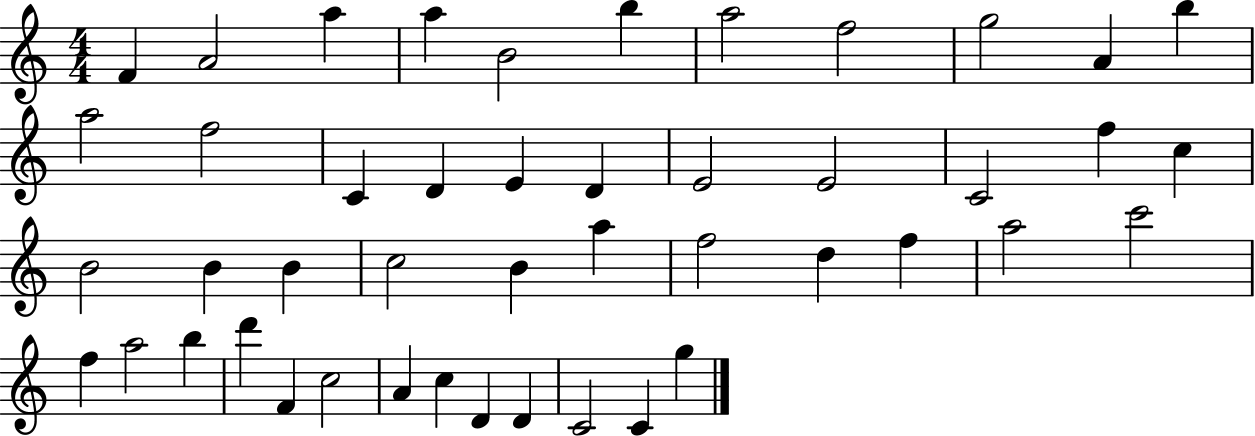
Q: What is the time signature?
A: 4/4